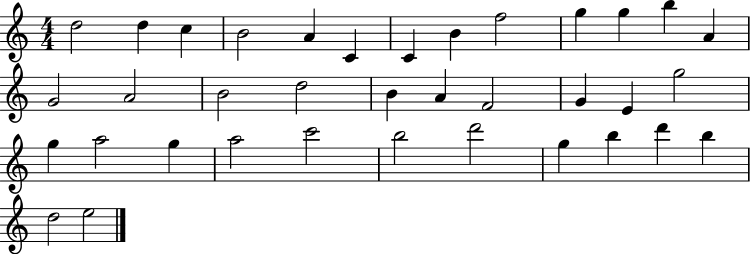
X:1
T:
M:4/4
L:1/8
K:C
d4 d2 c2 | B4 A2 C2 | C2 B2 f4 | g2 g2 b2 A2 |
G4 A4 | B4 d4 | B2 A2 F4 | G2 E2 g4 |
g2 a4 g2 | a4 c'4 | b4 d'4 | g2 b2 d'2 b2 |
d4 e4 |]